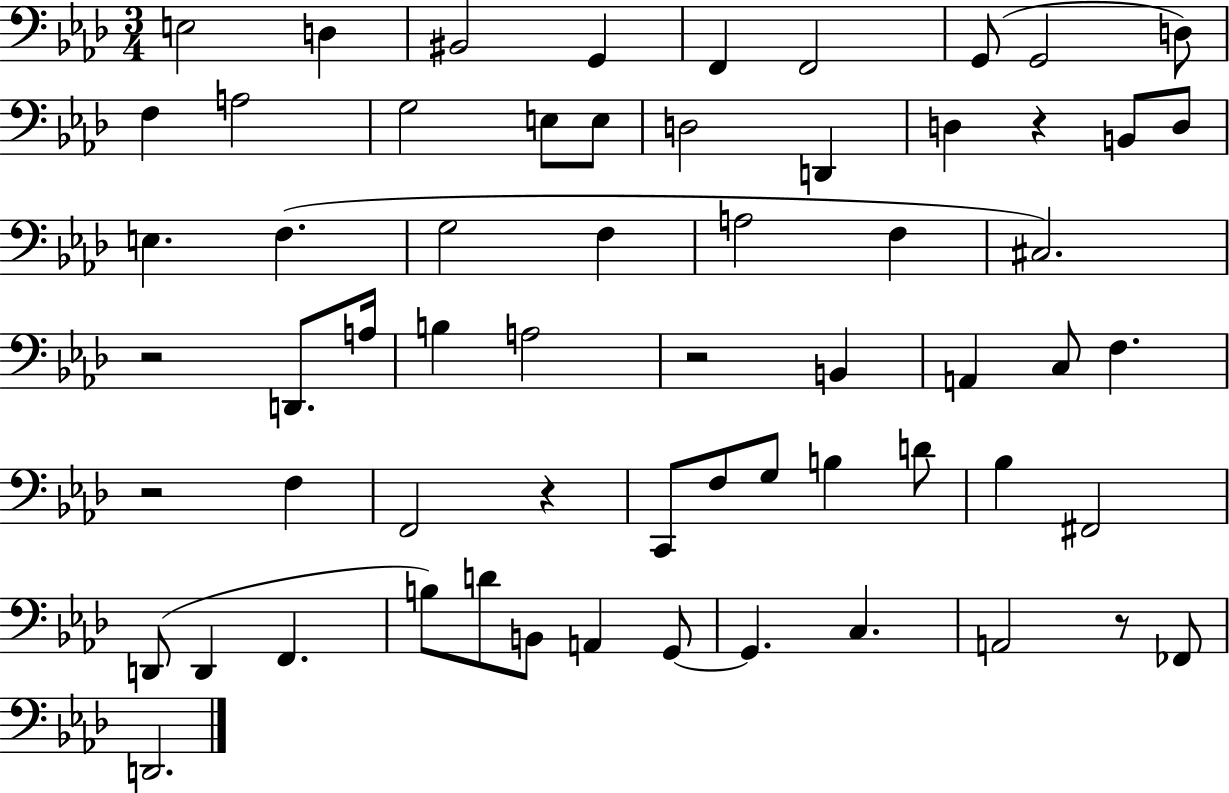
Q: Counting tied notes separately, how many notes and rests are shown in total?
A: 62